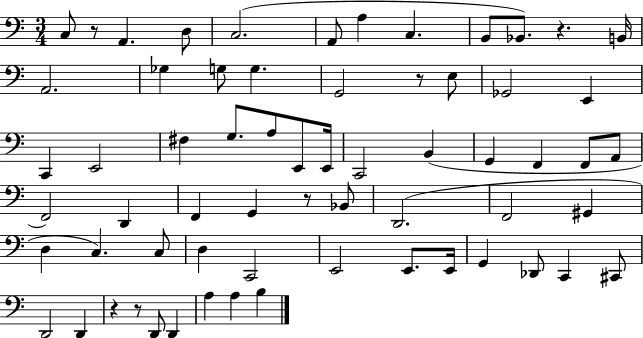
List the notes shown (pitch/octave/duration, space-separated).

C3/e R/e A2/q. D3/e C3/h. A2/e A3/q C3/q. B2/e Bb2/e. R/q. B2/s A2/h. Gb3/q G3/e G3/q. G2/h R/e E3/e Gb2/h E2/q C2/q E2/h F#3/q G3/e. A3/e E2/e E2/s C2/h B2/q G2/q F2/q F2/e A2/e F2/h D2/q F2/q G2/q R/e Bb2/e D2/h. F2/h G#2/q D3/q C3/q. C3/e D3/q C2/h E2/h E2/e. E2/s G2/q Db2/e C2/q C#2/e D2/h D2/q R/q R/e D2/e D2/q A3/q A3/q B3/q